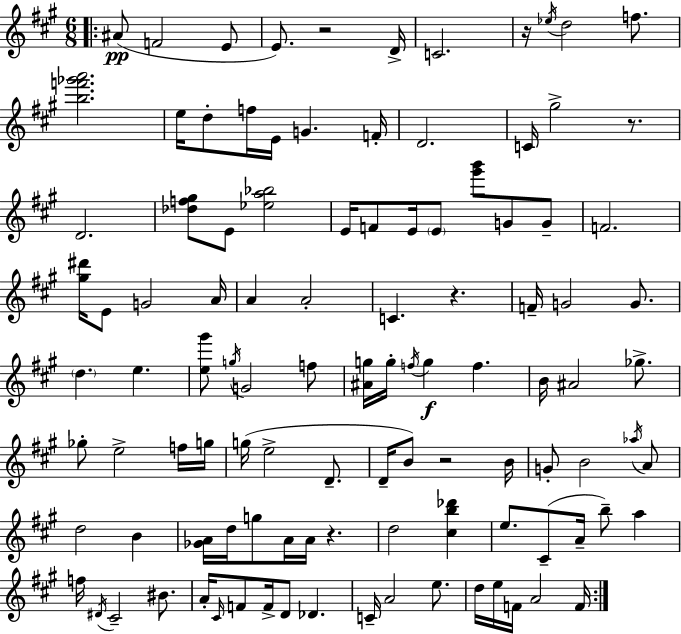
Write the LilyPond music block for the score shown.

{
  \clef treble
  \numericTimeSignature
  \time 6/8
  \key a \major
  \repeat volta 2 { \bar ".|:" ais'8(\pp f'2 e'8 | e'8.) r2 d'16-> | c'2. | r16 \acciaccatura { ees''16 } d''2 f''8. | \break <b'' f''' ges''' a'''>2. | e''16 d''8-. f''16 e'16 g'4. f'16-. | d'2. | c'16 gis''2-> r8. | \break d'2. | <des'' f'' gis''>8 e'8 <ees'' a'' bes''>2 | e'16 f'8 e'16 \parenthesize e'8 <gis''' b'''>8 g'8 g'8-- | f'2. | \break <gis'' dis'''>16 e'8 g'2 a'16 | a'4 a'2-. | c'4. r4. | f'16-- g'2 g'8. | \break \parenthesize d''4. e''4. | <e'' gis'''>8 \acciaccatura { g''16 } g'2 f''8 | <ais' g''>16 g''16-. \acciaccatura { f''16 }\f g''4 f''4. | b'16 ais'2 ges''8.-> | \break ges''8-. e''2-> f''16 g''16 | g''16( e''2-> d'8.-- | d'16-- b'8) r2 b'16 | g'8-. b'2 \acciaccatura { aes''16 } a'8 | \break d''2 b'4 | <ges' a'>16 d''16 g''8 a'16 a'16 r4. | d''2 <cis'' b'' des'''>4 | e''8. cis'8--( a'16-- b''8--) a''4 | \break f''16 \acciaccatura { dis'16 } cis'2-- bis'8. | a'16-. \grace { cis'16 } f'8 f'16-> d'8 des'4. | c'16-- a'2 e''8. | d''16 e''16 f'16 a'2 f'16 | \break }
}